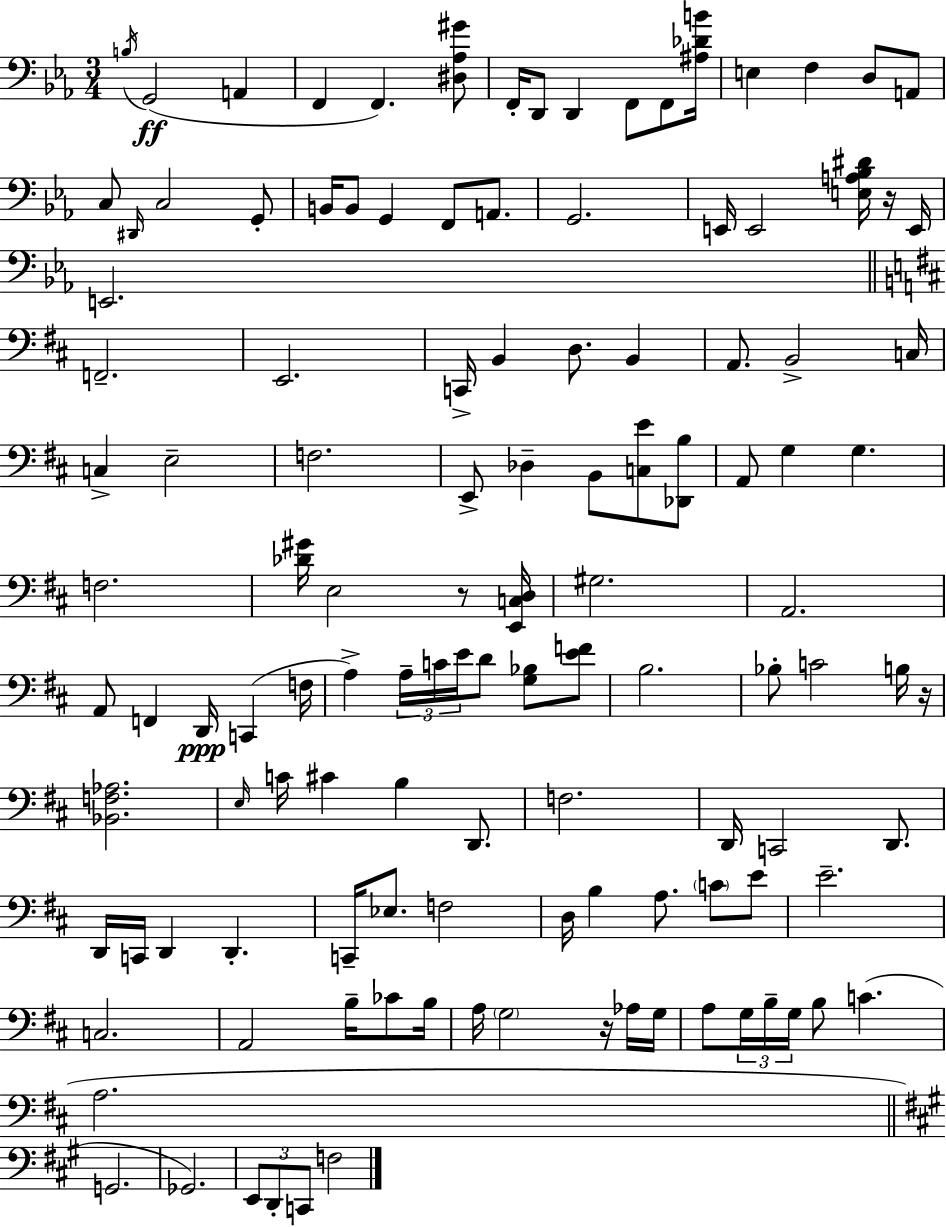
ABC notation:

X:1
T:
M:3/4
L:1/8
K:Cm clef=bass
{/=B,/2} (!ff!G,,4 =A,,2 | F,,2 F,,3) [^D,A,^G] | .F,,/2 D,, D,,2 F,, F,, [^A,_D=B]/2 | =E,2 F,2 D, =A,, |
C, {^D,,/2} C,4 .G,, | =B,,/2 =B,, G,,2 F,, =A,,3/2 | G,,6 | =E,,/2 =E,,4 [=E,=A,B,^D]/2 z/2 =E,,/2 |
=E,,6 ||
K:Bm clef=bass
!tenuto!=F,,6 | E,,6 | !accent!=C,,/2 B,,2 D,3/2 B,,2 | A,,3/2 !accent!B,,4 =C,/2 |
!accent!=C,2 !tenuto!E,4 | =F,6 | !accent!E,, !tenuto!_D,2 B,, [=C,E] [_D,,B,] | A,, G,2 G,3 |
=F,6 | [_D^G]/2 E,4 z [E,,=C,=D,]/2 | ^G,6 | A,,6 |
A,, =F,,2 !ppp!D,,/2 (=C,,2 =F,/2 | !accent!A,2) (3!tenuto!A,/2 =C/2 E/2 D [G,_B,] [E=F] | B,6 | ._B, =C4 =B,/2 z/2 |
[_B,,=F,_A,]6 | {E,/2} =C/2 ^C2 B,2 D,,3/2 | =F,6 | D,,/2 =C,,4 D,,3/2 |
D,,/2 =C,,/2 D,,2 .D,,3 | !tenuto!=C,,/2 _E,3/2 =F,4 | D,/2 B,2 A,3/2 =C E | !tenuto!E6 |
=C,6 | A,,4 !tenuto!B,/2 _C B,/2 | A,/2 G,4 z/2 _A,/2 G,/2 | A, (3G,/2 !tenuto!B,/2 G,/2 B, (=C3 |
A,6 ||
K:A clef=bass
=G,,6 | _G,,6) | (3E,, .D,, =C,, =F,4 |]